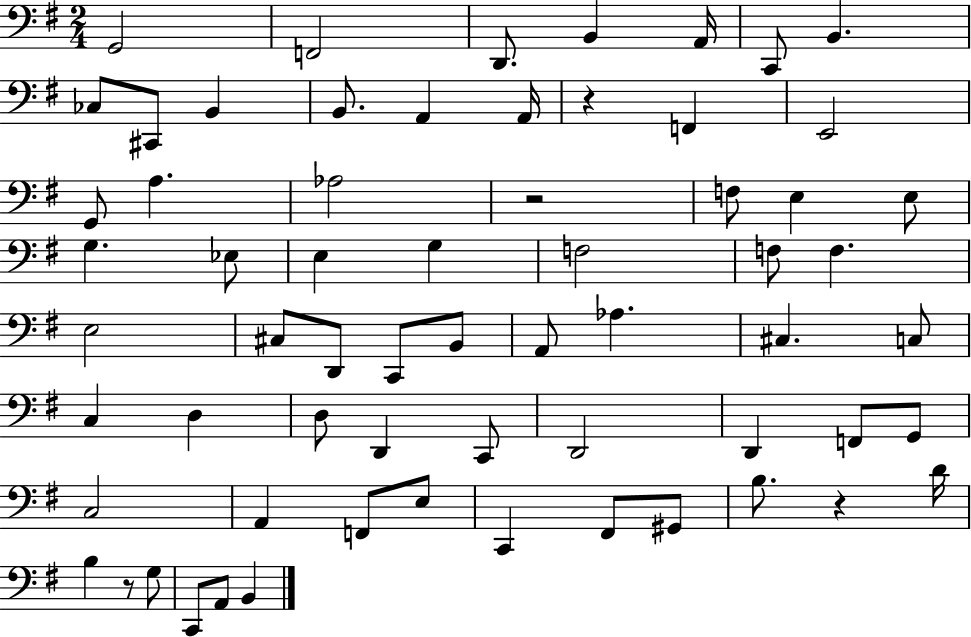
{
  \clef bass
  \numericTimeSignature
  \time 2/4
  \key g \major
  g,2 | f,2 | d,8. b,4 a,16 | c,8 b,4. | \break ces8 cis,8 b,4 | b,8. a,4 a,16 | r4 f,4 | e,2 | \break g,8 a4. | aes2 | r2 | f8 e4 e8 | \break g4. ees8 | e4 g4 | f2 | f8 f4. | \break e2 | cis8 d,8 c,8 b,8 | a,8 aes4. | cis4. c8 | \break c4 d4 | d8 d,4 c,8 | d,2 | d,4 f,8 g,8 | \break c2 | a,4 f,8 e8 | c,4 fis,8 gis,8 | b8. r4 d'16 | \break b4 r8 g8 | c,8 a,8 b,4 | \bar "|."
}